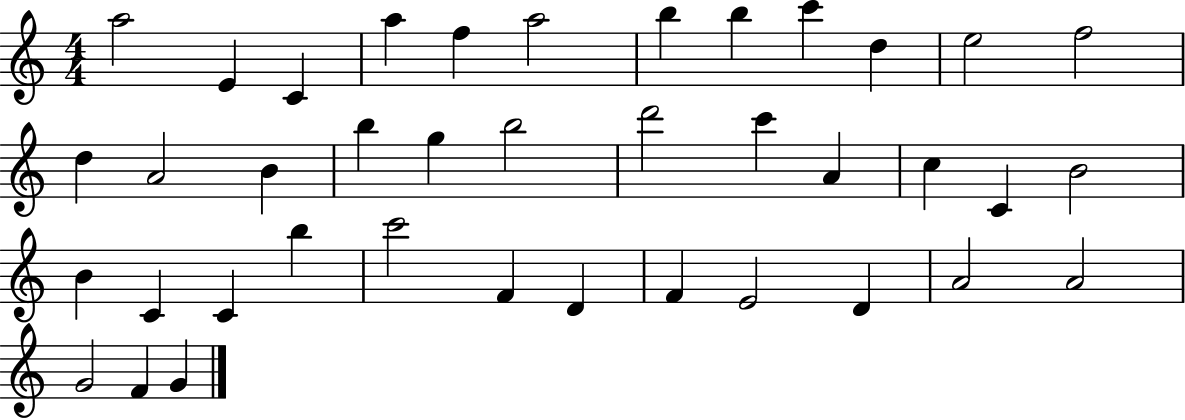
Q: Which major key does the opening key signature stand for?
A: C major